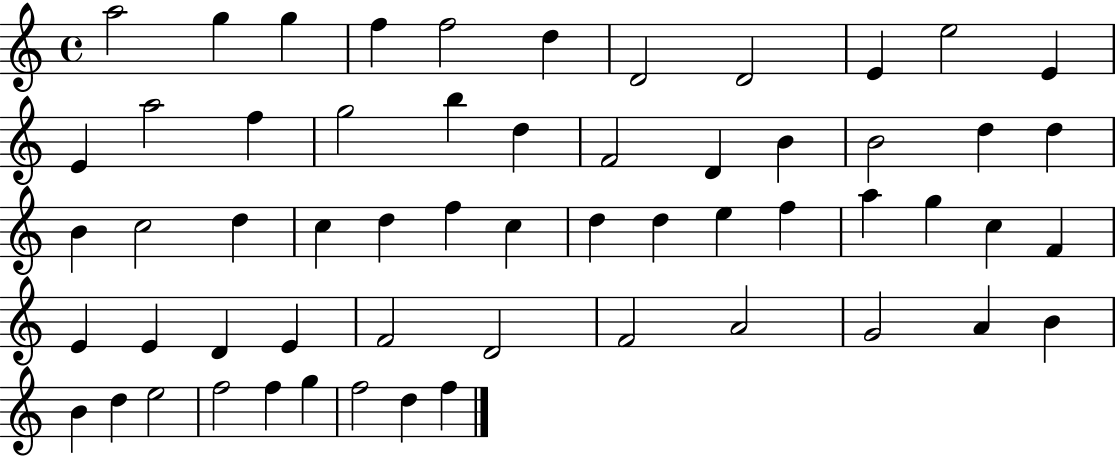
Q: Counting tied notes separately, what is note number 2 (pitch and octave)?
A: G5